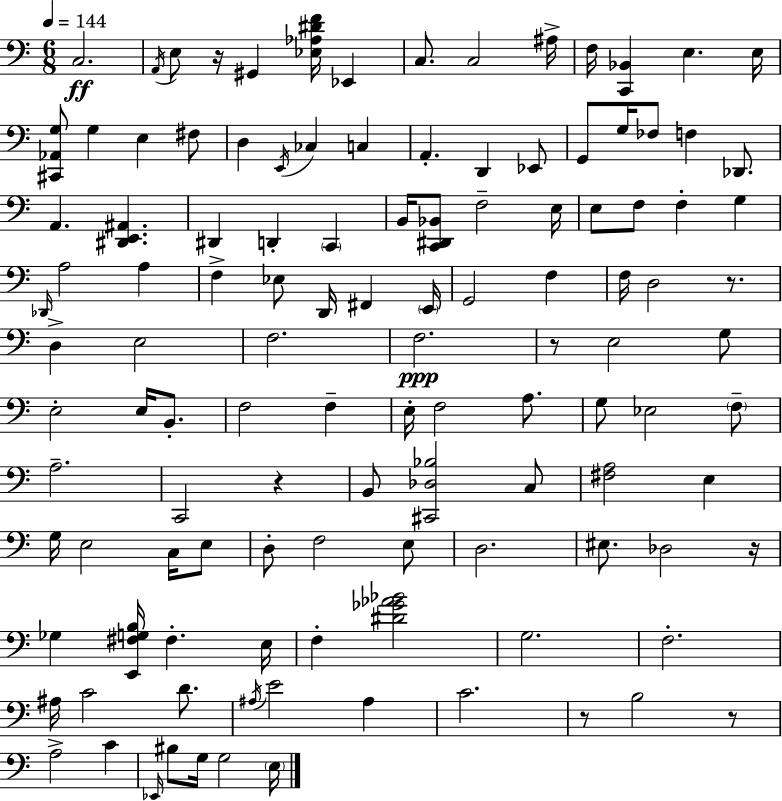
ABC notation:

X:1
T:
M:6/8
L:1/8
Q:1/4=144
K:Am clef=bass
!ff!C,6 | {/A,,/2} E, z/2 ^G,,2 [_E,_A,^DF]/2 _E,,2 | C,3/2 C,4 !accent!^A,/2 | F,/2 [C,,_B,,]2 E,3 E,/2 |
[^C,,_A,,G,] G,2 E,2 ^F, | D,2 {/E,,/2} _C,2 =C,2 | .A,,3 D,,2 _E,, | G,, G,/2 _F, =F,2 _D,,3/2 |
A,,3 [^D,,E,,^A,,]3 | ^D,,2 .=D,,2 C,,2 | B,,/2 [C,,^D,,_B,,] !tenuto!F,4 E,/2 | E, F, .F,2 G,2 |
{_D,,/2} A,4 A,2 | !accent!F,2 _E, D,,/2 ^F,,2 =E,,/2 | G,,4 F,2 | F,/2 D,4 z3/2 |
!accent!D,2 E,4 | F,6 | !ppp!F,6 | z E,4 G, |
.E,4 E,/2 .B,,3/2 | F,4 !tenuto!F,2 | .E,/2 F,4 A,3/2 | G, _E,4 !tenuto!F, |
!tenuto!A,6 | C,,4 z2 | B,, [^C,,_D,_B,]4 =C, | [^F,A,]4 E,2 |
G,/2 E,4 C,/2 E, | .D, F,4 E, | D,6 | ^E,3/2 _D,4 z/2 |
_G,2 [E,,^F,=G,B,]/2 .^F,3 E,/2 | .F,2 [^D_G_A_B]4 | G,6 | .F,6 |
^A,/2 C4 D3/2 | {/^A,/2} E4 ^A,2 | C6 | z B,4 z |
!accent!A,4 C2 | {_E,,/2} ^B, G,/2 G,4 =E,/2 |]